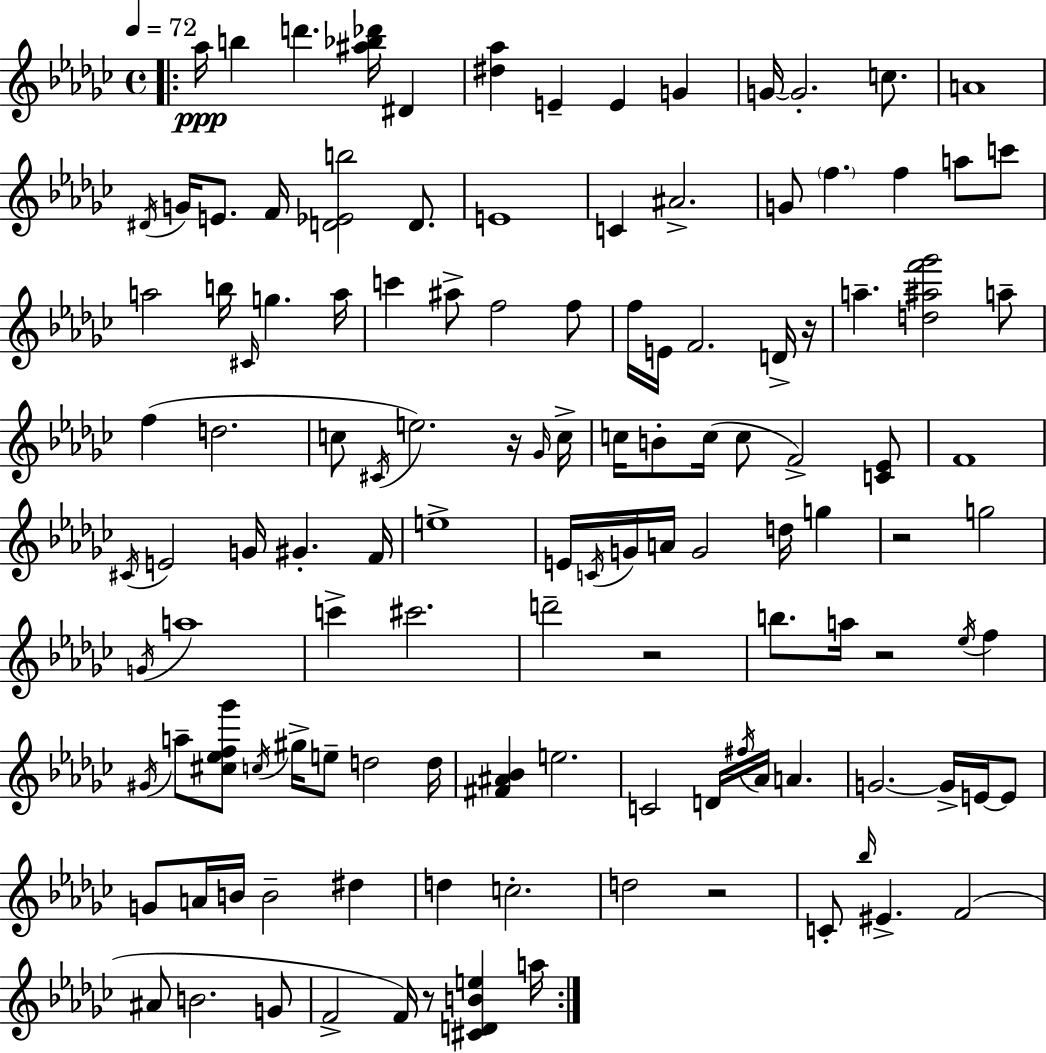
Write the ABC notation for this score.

X:1
T:
M:C
L:1/8
Q:1/4=72
K:Ebm
|: !ppp!a/2 =b2 =d'3 [^a_b_d']/2 ^D2 | [^da]2 !tenuto!=E2 =E2 =G2 | =G/2- .=G6 =c3/2 | =A8 |
{/^D/2} =G/2 =E3/2 F/2 [=D_E=b]4 =D3/2 | =E8 | =C2 !accent!^A6 | =G f3 f2 =a =c' |
=a4 =b/2 {^C/2} =g3 =a/2 | =c'2 !accent!^a f4 f | f/2 =E/2 F6 !accent!=D/2 z/2 | !tenuto!=a3 [=d^af'g']4 !tenuto!=a |
(f2 =d6 | =c {/^C/2} =e6) z/2 {G/2} !accent!=c/2 | =c/2 .=B (=c/2 =c !accent!F4) [=CE] | F8 |
{/^C/2} =E4 =G/2 .^G3 F/2 | !accent!=e8 | =E/2 {/=C/2} =G/2 =A/2 =G4 =d/2 =g2 | z4 =g4 |
{/=G/2} =a8 | !accent!=c'2 ^c'6 | !tenuto!=d'4 z4 | =b3/2 =a/2 z4 {/e/2} f2 |
{/^G/2} !tenuto!=a [^cef_g'] {/=c/2} !accent!^g/2 !tenuto!=e =d4 =d/2 | [^F^AB]2 =e6 | =C4 =D/2 {/^f/2} A/2 =A3 | =G6- !accent!=G/2 =E/2- =E |
=G =A/2 =B/2 !tenuto!=B4 ^d2 | =d2 .=c6 | =d4 z4 | .=C {b/2} !accent!^E3 (F4 |
^A =B6 =G | !accent!F4 F/2) z [^C=D=B=e]2 =a/2 :|